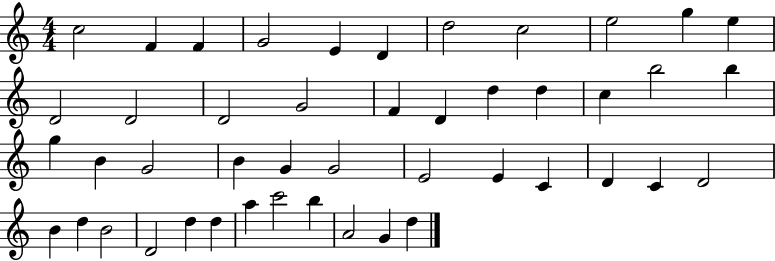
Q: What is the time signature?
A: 4/4